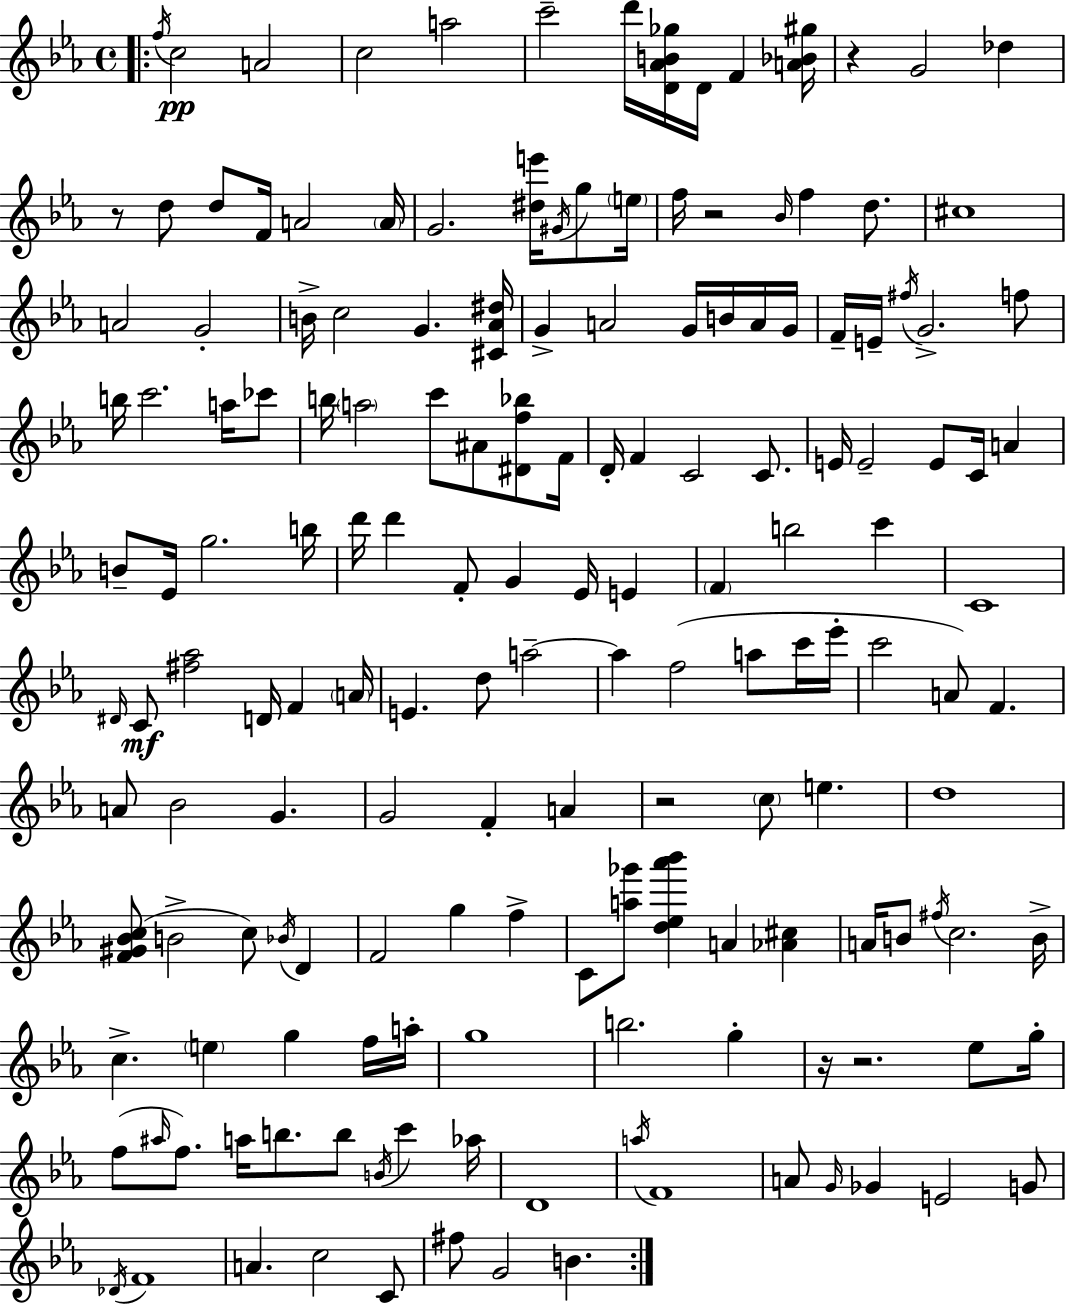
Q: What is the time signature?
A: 4/4